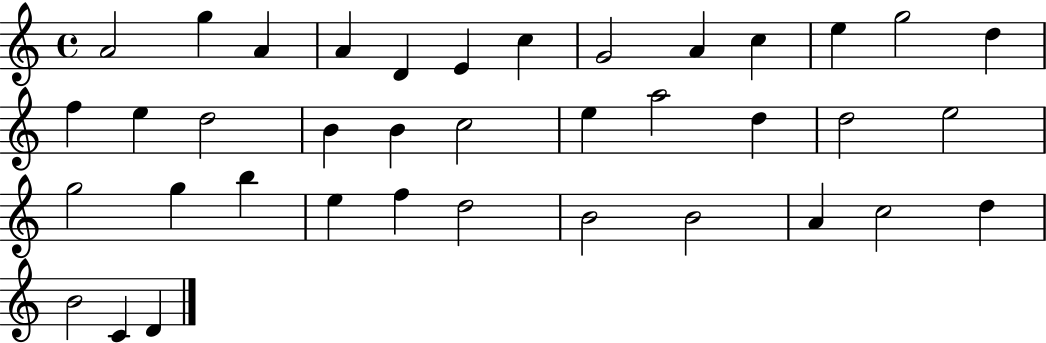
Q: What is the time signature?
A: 4/4